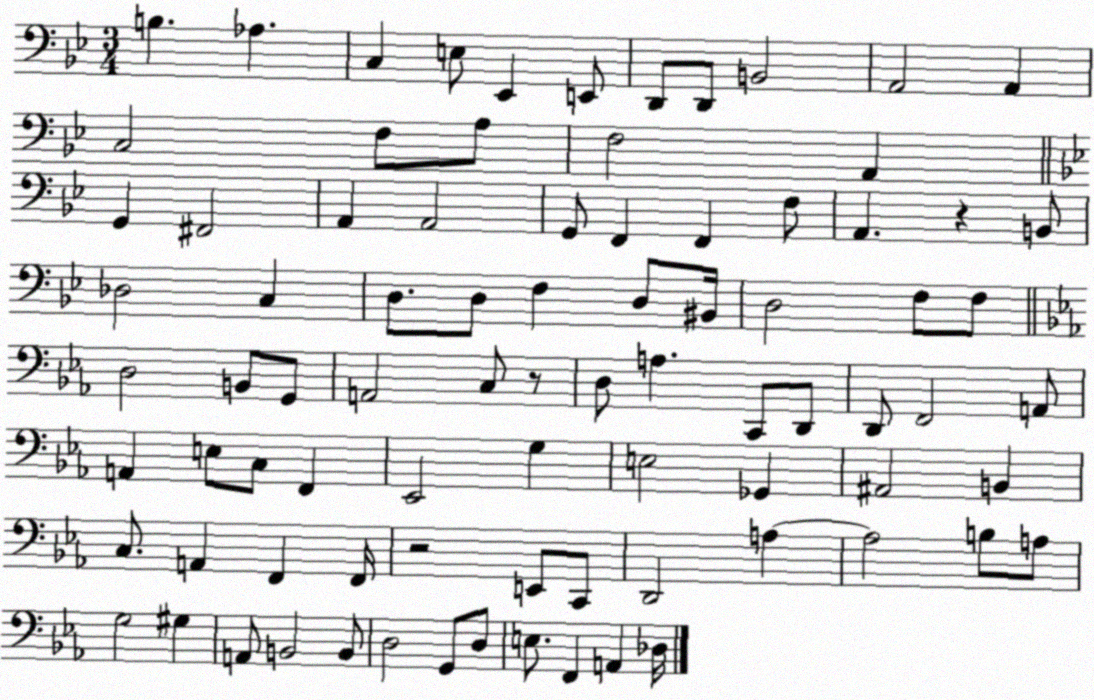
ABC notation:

X:1
T:
M:3/4
L:1/8
K:Bb clef=bass
=B,3 _A,3 | C,2 =E, _E,,2 =E,, | D,, D,, =B,,4 | A,,4 A,,2 |
C,4 F, A, | F,4 A,,2 ||
K:Gm clef=bass
G,,2 ^F,,4 | A,,2 A,,4 | G,, F,,2 F,,2 F, | A,,3 z2 =B,, |
_D,4 C,2 | D,3/2 D, F,2 D, ^B,,/2 | D,4 F, F, ||
K:Cm clef=bass
D,4 =B,, G,, | =A,,4 C, z | D, =A,3 C,, D,, | D,, F,,4 =A,, |
=A,,2 =E, C, F,,2 | E,,4 G,2 | =E,4 _G,,2 | ^A,,4 =B,,2 |
C,3/2 =A,,2 F,,2 F,,/2 | z4 =E,, C,, | D,,4 =A,2- | =A,4 =B, =A, |
G,4 ^G,2 | =A,, =B,,4 =B,, | D,4 G,, D, | =E,3/2 F,,2 =A,,2 _D,/2 |]